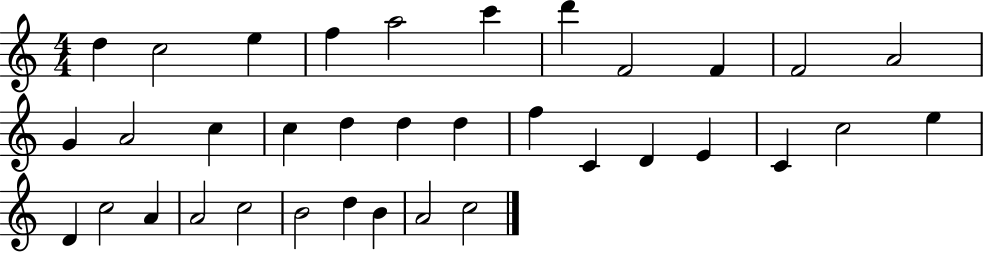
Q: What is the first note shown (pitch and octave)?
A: D5